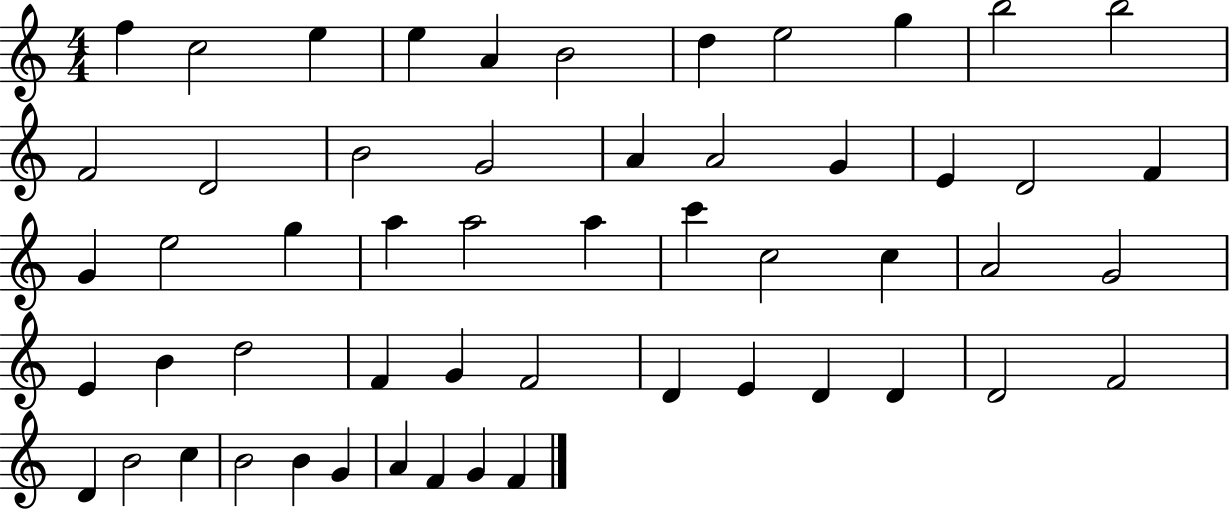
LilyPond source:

{
  \clef treble
  \numericTimeSignature
  \time 4/4
  \key c \major
  f''4 c''2 e''4 | e''4 a'4 b'2 | d''4 e''2 g''4 | b''2 b''2 | \break f'2 d'2 | b'2 g'2 | a'4 a'2 g'4 | e'4 d'2 f'4 | \break g'4 e''2 g''4 | a''4 a''2 a''4 | c'''4 c''2 c''4 | a'2 g'2 | \break e'4 b'4 d''2 | f'4 g'4 f'2 | d'4 e'4 d'4 d'4 | d'2 f'2 | \break d'4 b'2 c''4 | b'2 b'4 g'4 | a'4 f'4 g'4 f'4 | \bar "|."
}